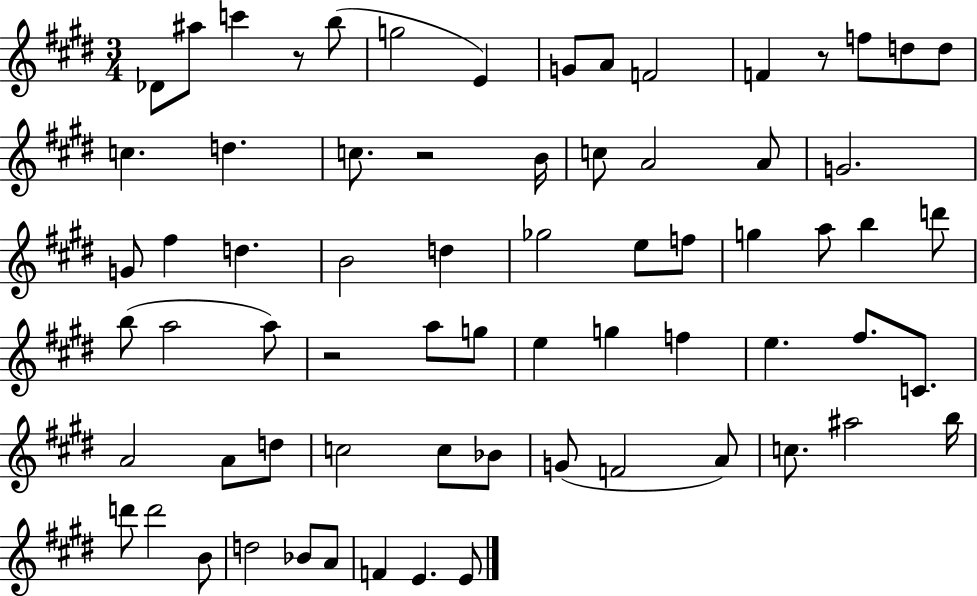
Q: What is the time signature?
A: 3/4